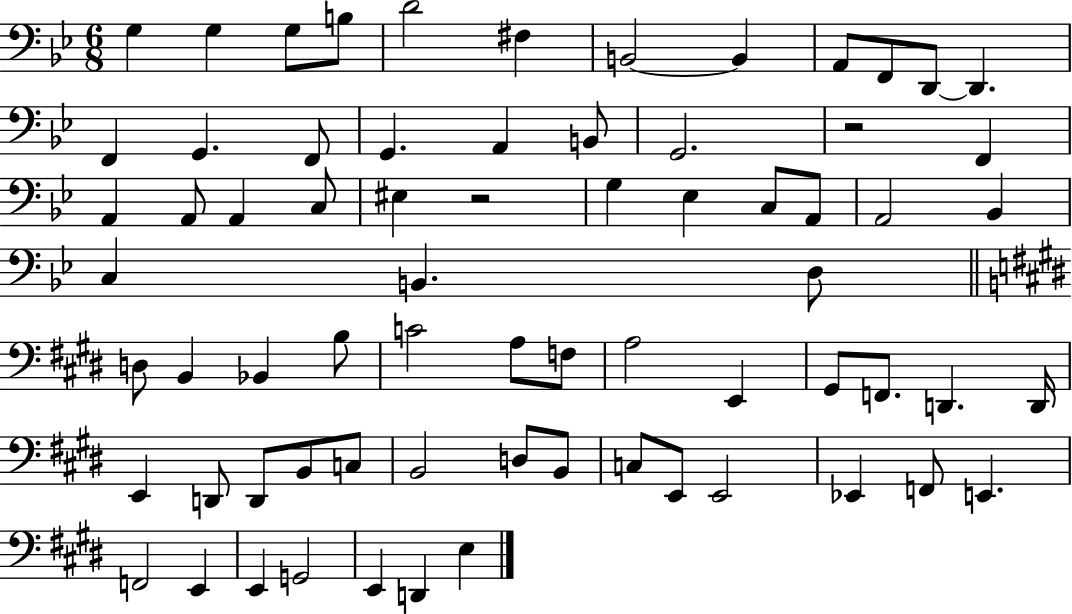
{
  \clef bass
  \numericTimeSignature
  \time 6/8
  \key bes \major
  g4 g4 g8 b8 | d'2 fis4 | b,2~ b,4 | a,8 f,8 d,8~ d,4. | \break f,4 g,4. f,8 | g,4. a,4 b,8 | g,2. | r2 f,4 | \break a,4 a,8 a,4 c8 | eis4 r2 | g4 ees4 c8 a,8 | a,2 bes,4 | \break c4 b,4. d8 | \bar "||" \break \key e \major d8 b,4 bes,4 b8 | c'2 a8 f8 | a2 e,4 | gis,8 f,8. d,4. d,16 | \break e,4 d,8 d,8 b,8 c8 | b,2 d8 b,8 | c8 e,8 e,2 | ees,4 f,8 e,4. | \break f,2 e,4 | e,4 g,2 | e,4 d,4 e4 | \bar "|."
}